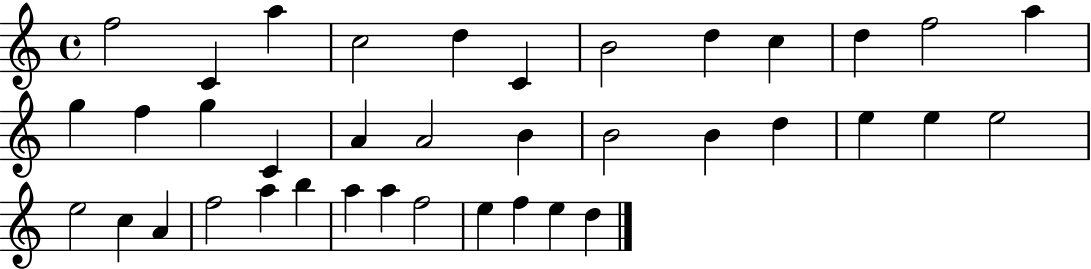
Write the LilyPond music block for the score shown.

{
  \clef treble
  \time 4/4
  \defaultTimeSignature
  \key c \major
  f''2 c'4 a''4 | c''2 d''4 c'4 | b'2 d''4 c''4 | d''4 f''2 a''4 | \break g''4 f''4 g''4 c'4 | a'4 a'2 b'4 | b'2 b'4 d''4 | e''4 e''4 e''2 | \break e''2 c''4 a'4 | f''2 a''4 b''4 | a''4 a''4 f''2 | e''4 f''4 e''4 d''4 | \break \bar "|."
}